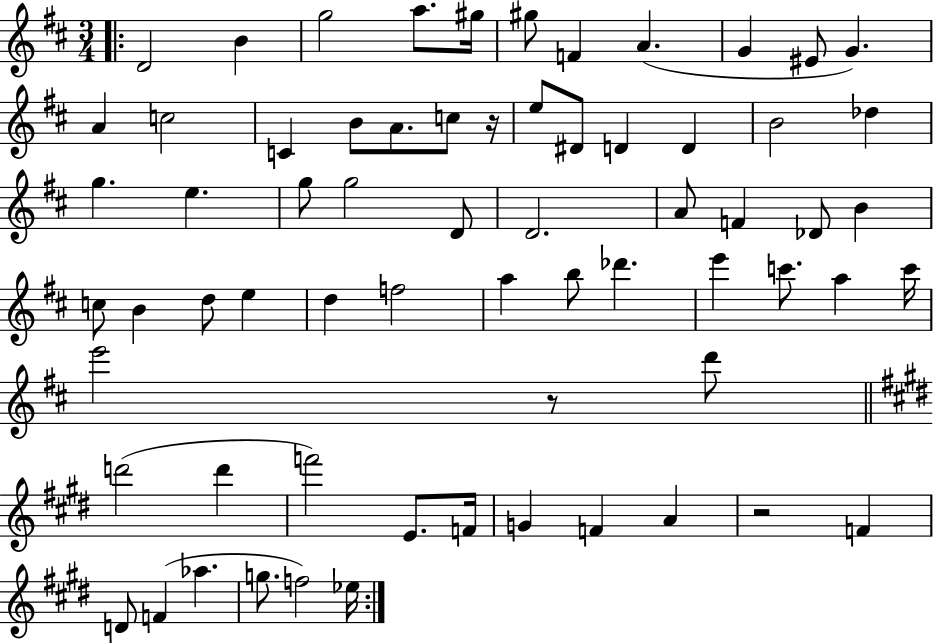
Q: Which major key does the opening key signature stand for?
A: D major